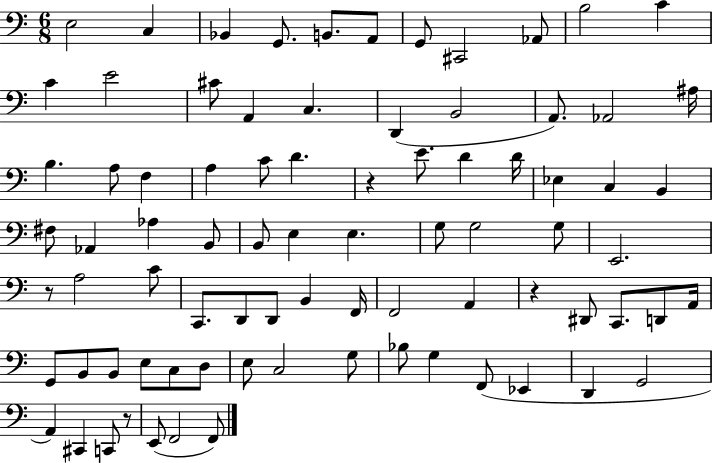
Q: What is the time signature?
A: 6/8